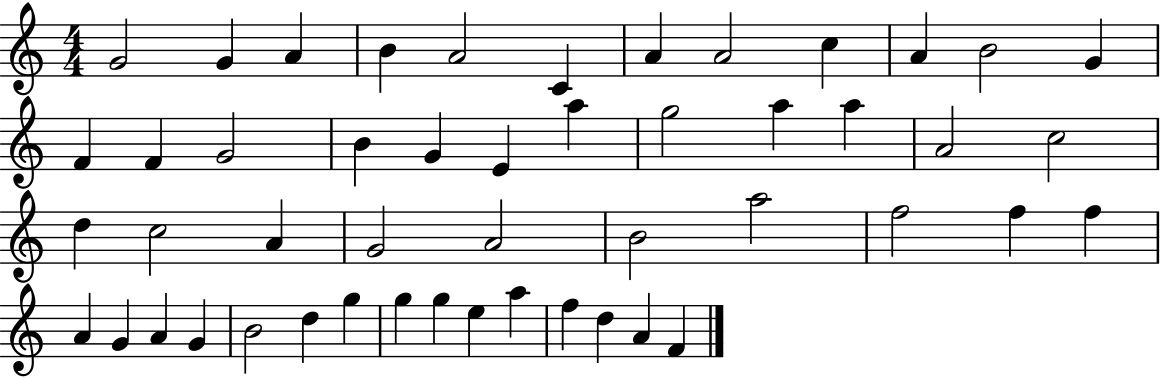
G4/h G4/q A4/q B4/q A4/h C4/q A4/q A4/h C5/q A4/q B4/h G4/q F4/q F4/q G4/h B4/q G4/q E4/q A5/q G5/h A5/q A5/q A4/h C5/h D5/q C5/h A4/q G4/h A4/h B4/h A5/h F5/h F5/q F5/q A4/q G4/q A4/q G4/q B4/h D5/q G5/q G5/q G5/q E5/q A5/q F5/q D5/q A4/q F4/q